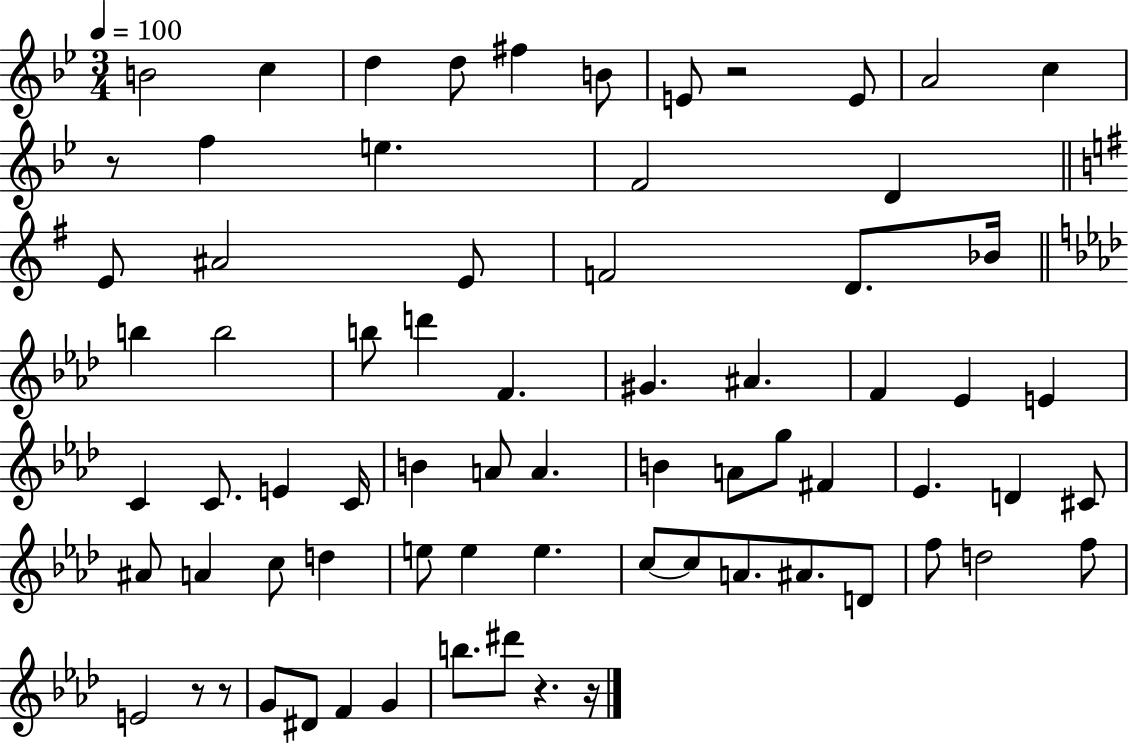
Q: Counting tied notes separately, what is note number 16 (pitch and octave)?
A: A#4